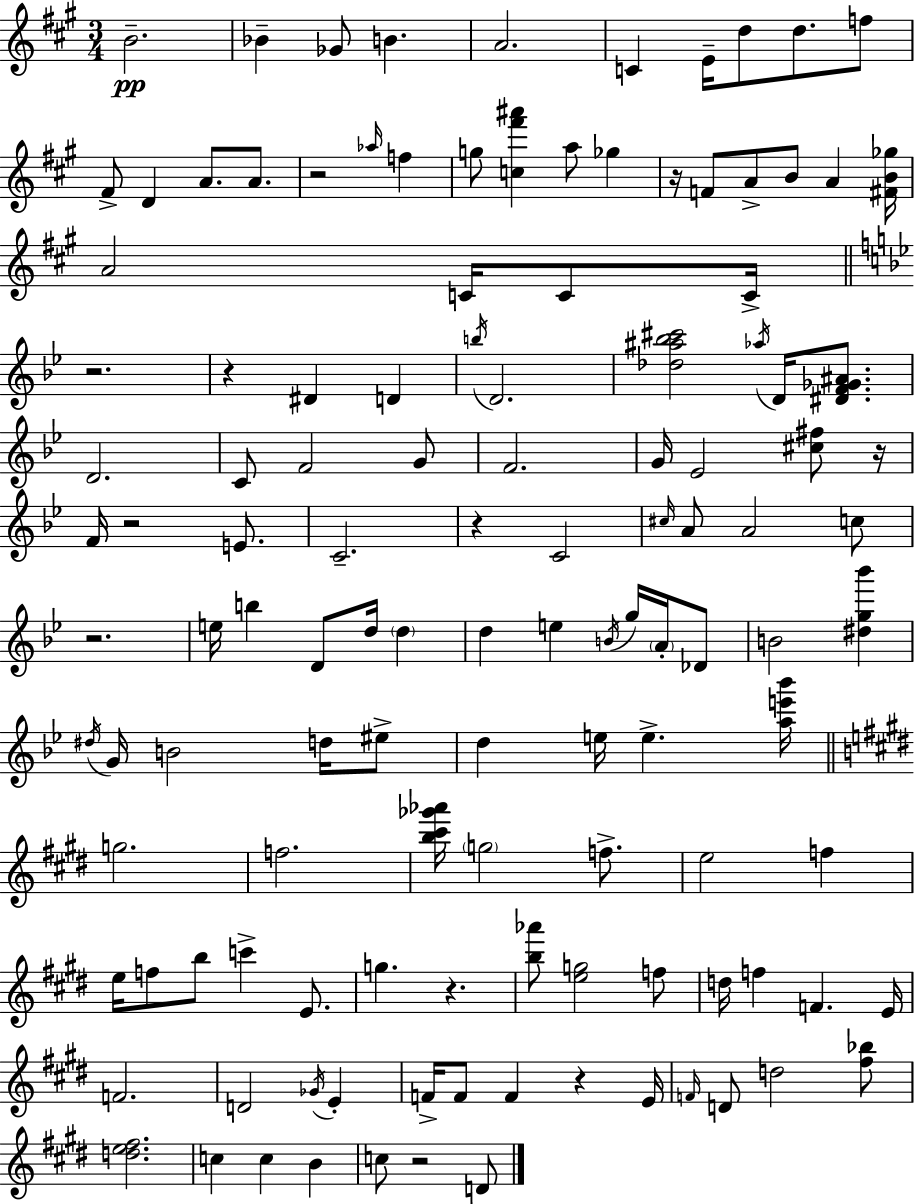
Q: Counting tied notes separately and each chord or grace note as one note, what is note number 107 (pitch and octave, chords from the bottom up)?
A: [F#5,Bb5]